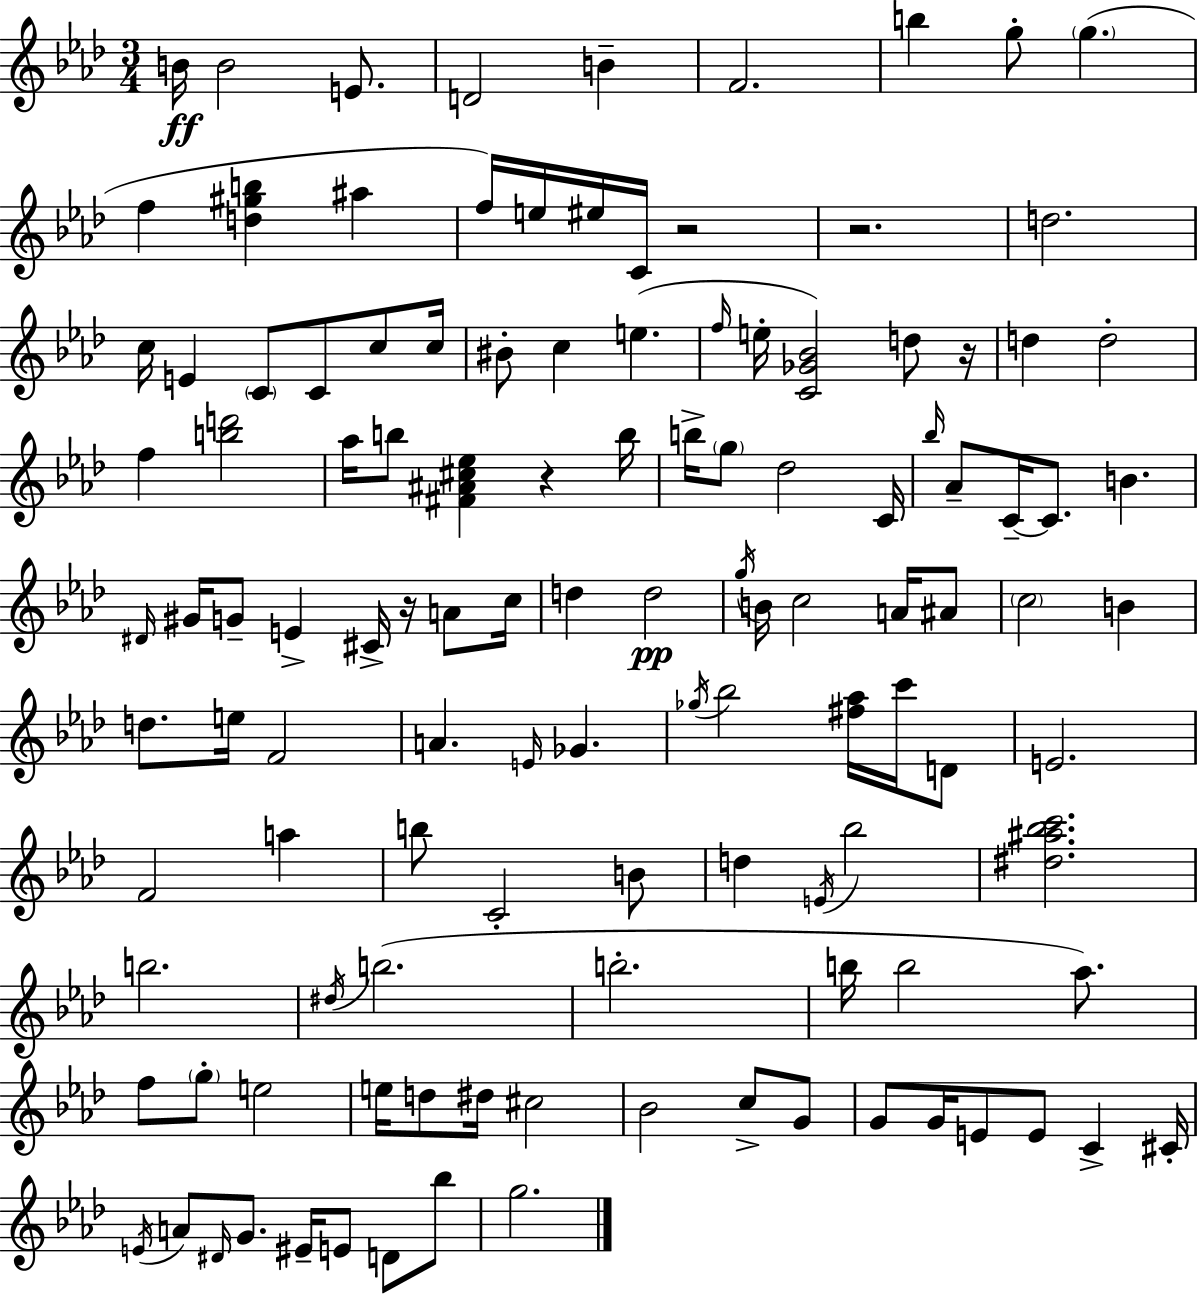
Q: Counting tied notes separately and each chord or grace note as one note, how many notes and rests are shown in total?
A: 121